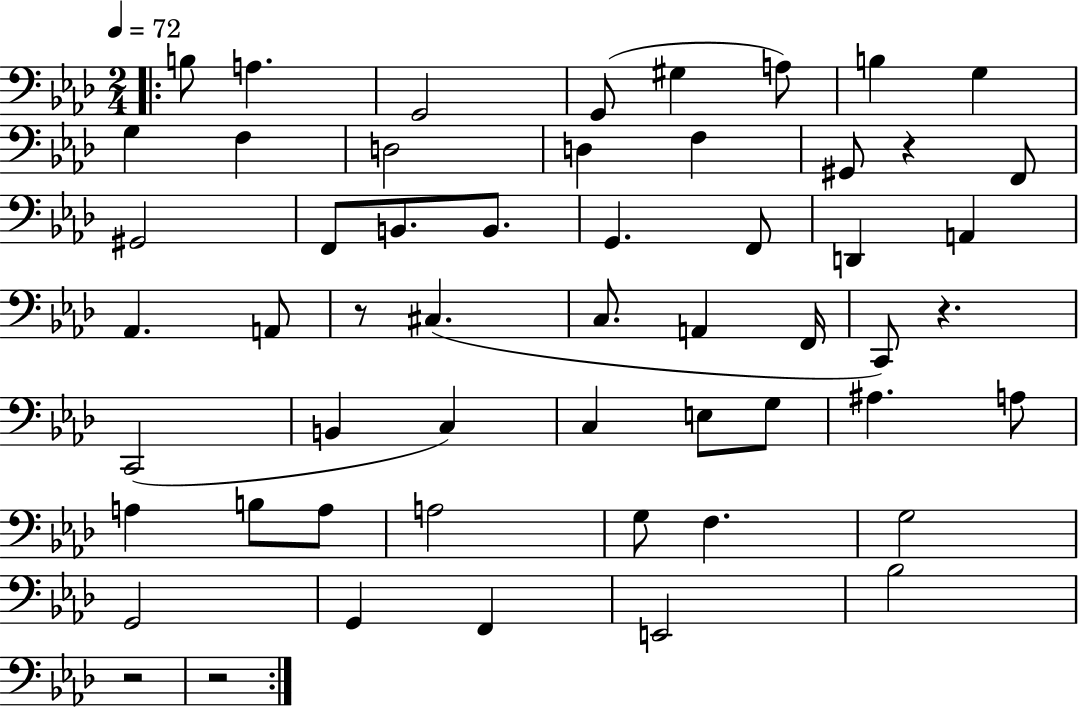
X:1
T:
M:2/4
L:1/8
Q:1/4=72
K:Ab clef=bass
|: =B, =A,3 | G,,4 | (G,, ^G,2 =A,) | =B,2 G,2 |
G,2 F,2 | =D,4 | =D,2 F,2 | ^G,, z2 F,, |
^G,,4 | F,, =B,,3/2 =B,,3/2 | G,,3 F,, | =D,,2 =A,,2 |
A,,3 =A,, | z (^C,3 | C,3/2 =A,,2 F,,/2 | C,,) z3 |
(C,,4 | =B,,2 C,2) | C,2 =E, G, | ^A,3 =A, |
=A,2 =B, =A, | =A,4 | G, F,3 | G,4 |
G,,4 | G,,2 F,,2 | =E,,4 | B,4 |
z4 | z4 :|